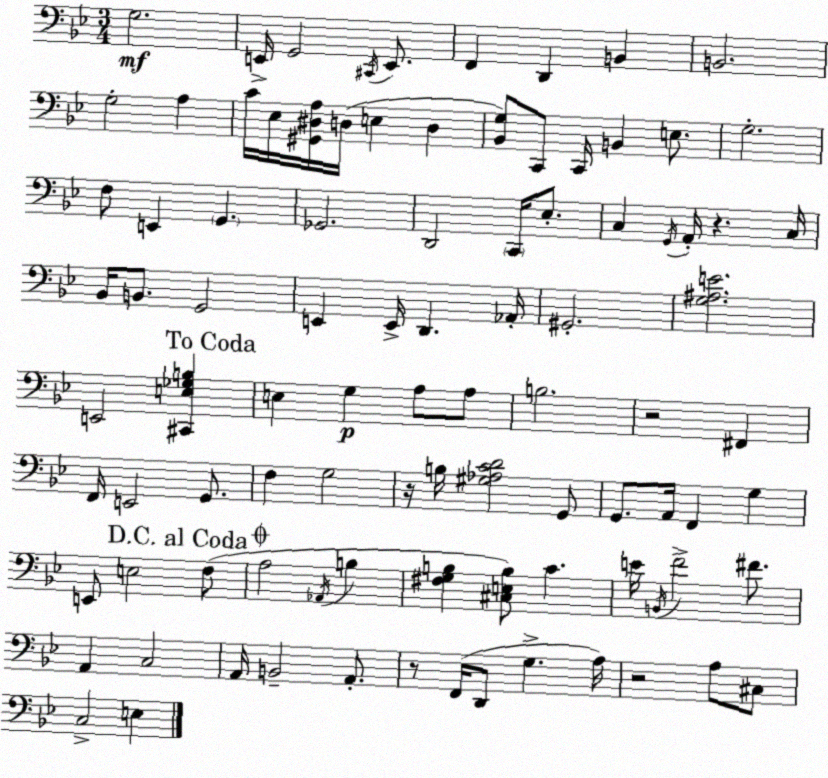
X:1
T:
M:3/4
L:1/8
K:Gm clef=bass
!mf!G,6 | !accent!=E,,/2 G,,4 {/^C,,/2} =E,,3/2 | F,,2 D,,2 =B,,2 | =B,,6 |
.G,4 A,2 | C/2 E,/2 [^G,,^D,A,]/2 (=D,/2 =E,2 =D,2 | [B,,G,]) C,, C,,/2 =B,,2 =E,3/2 | .G,6 |
F, =E,,2 G,,3 | _G,,6 | D,,4 C,,/2 .E,3/2 | C,2 {/G,,/2} .A,,/2 z3 C,/2 |
B,,/2 =B,,3/2 G,,4 | =E,,2 !accent!=E,,/2 D,,3 ._A,,/2 | .^G,,6 | [G,^A,=E]6 |
=E,,4 [^C,,=E,_G,=B,]2 "^To Coda"| =E,2 !p!G,2 A, A, | =B,6 | z4 ^F,,2 |
F,,/2 =E,,4 G,,3/2 | F,2 G,4 | z/2 =B,/2 [^G,_A,CD]4 =G,, | G,,3/2 A,,/2 F,,2 G,2 |
=E,, =E,4 (F, "^D.C. al Coda"| !coda!A,4 {/_A,,/2} =B,2 | [^F,G,=B,]2 [^C,=E,=B,]) =C3 | =E/2 {/=B,,/2} !accent!F4 ^F3/2 |
A,,2 C,4 | A,,/2 !tenuto!=B,,4 .A,,3/2 | z (F,,/2 D,, !accent!G,3 A,/2) | z4 A, ^C, |
!accent!C,4 =E,2 |]